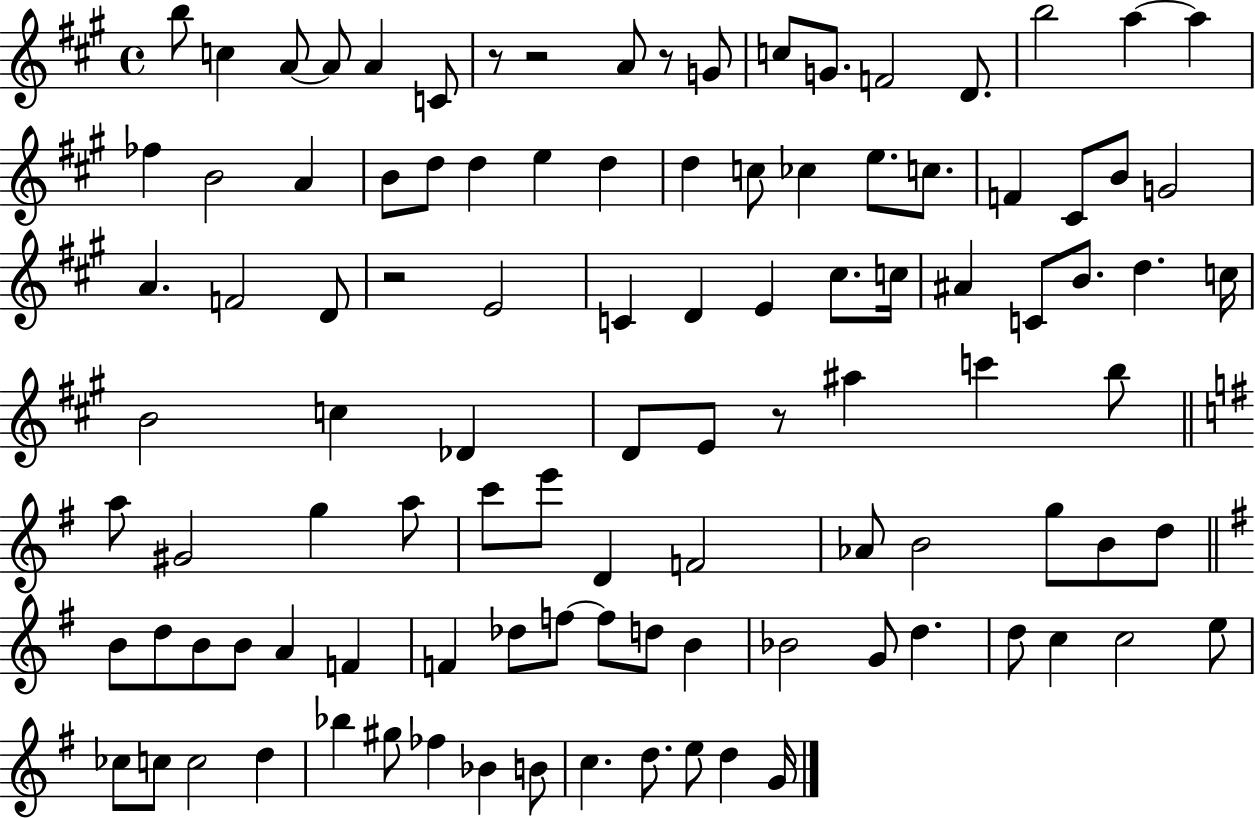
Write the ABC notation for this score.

X:1
T:
M:C
L:1/8
K:A
b =c2 A- A A2 =C | z z4 A z =G | =c =G3/2 =F4 D3/2 | b4 a2- a2 |
_f2 B4 A2 | B d d2 e2 d2 | d2 =c _c2 e3/2 =c3/2 | =F2 C B =G4 |
A3 =F4 D | z4 E4 | =C2 D2 E2 ^c3/2 =c/2 | ^A2 =C B3/2 d3 =c/2 |
B4 =c2 _D2 | D E z ^a2 =c'2 b ||
K:G
a ^G4 =g2 a | c' e' D2 =F4 | _A B4 g B d ||
K:G
B d B B A2 =F2 | =F2 _d =f- =f =d B2 | _B4 G d3 | d c2 c4 e |
_c =c =c4 d2 | _b2 ^g _f2 _B2 =B | c3 d3/2 e d2 G/2 |]